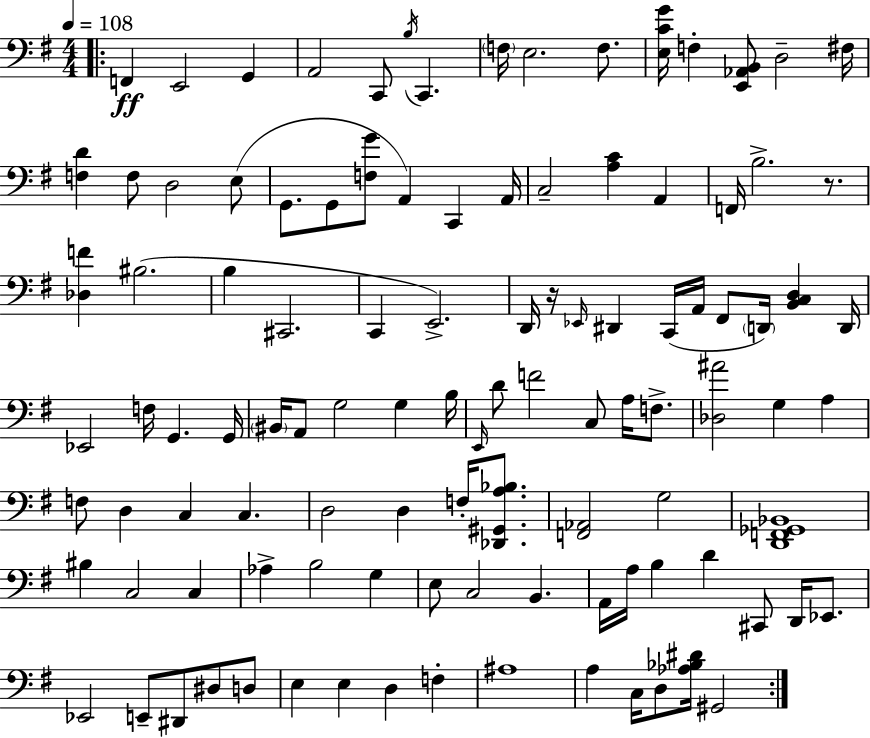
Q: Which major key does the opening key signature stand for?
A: G major